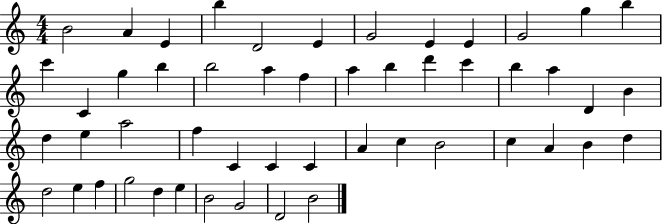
{
  \clef treble
  \numericTimeSignature
  \time 4/4
  \key c \major
  b'2 a'4 e'4 | b''4 d'2 e'4 | g'2 e'4 e'4 | g'2 g''4 b''4 | \break c'''4 c'4 g''4 b''4 | b''2 a''4 f''4 | a''4 b''4 d'''4 c'''4 | b''4 a''4 d'4 b'4 | \break d''4 e''4 a''2 | f''4 c'4 c'4 c'4 | a'4 c''4 b'2 | c''4 a'4 b'4 d''4 | \break d''2 e''4 f''4 | g''2 d''4 e''4 | b'2 g'2 | d'2 b'2 | \break \bar "|."
}